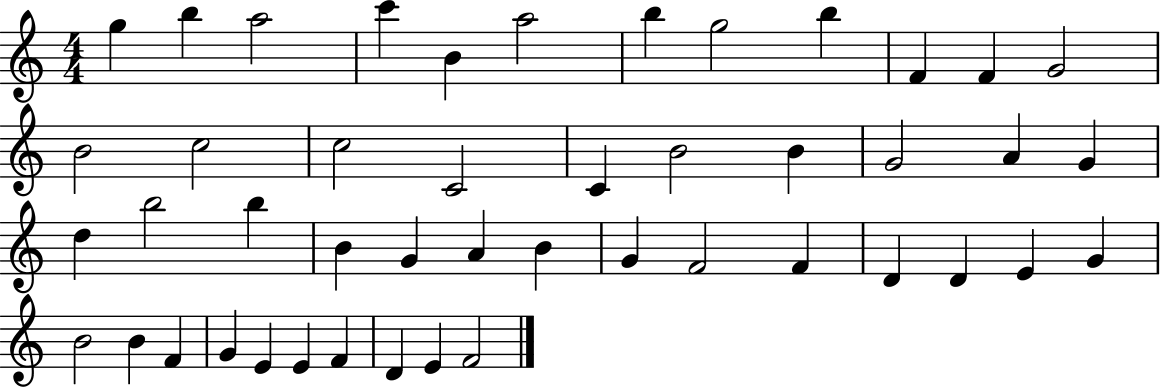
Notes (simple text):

G5/q B5/q A5/h C6/q B4/q A5/h B5/q G5/h B5/q F4/q F4/q G4/h B4/h C5/h C5/h C4/h C4/q B4/h B4/q G4/h A4/q G4/q D5/q B5/h B5/q B4/q G4/q A4/q B4/q G4/q F4/h F4/q D4/q D4/q E4/q G4/q B4/h B4/q F4/q G4/q E4/q E4/q F4/q D4/q E4/q F4/h